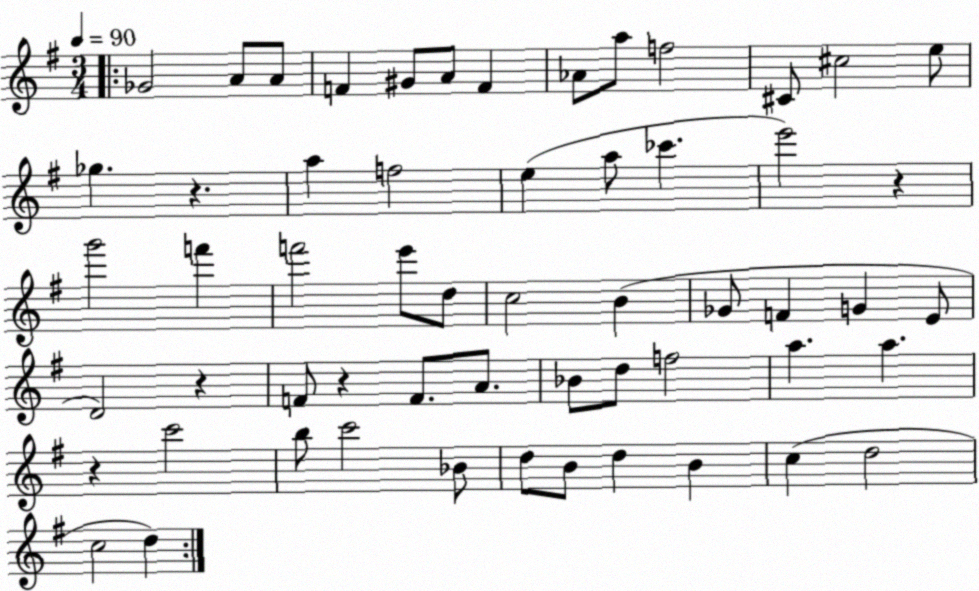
X:1
T:
M:3/4
L:1/8
Q:1/4=90
K:G
|: _G4 A A | =F2 ^G A =F2 | _A =a =f4 | ^C ^c4 e |
_g3 z3 | a2 =f4 | (e2 a _c'3 | e'4) z2 |
g'4 =f'2 | =f'4 e' d | c4 (B2 | _G =F2 =G2 E |
D4) z2 | =F z2 =F3/2 A3/2 | _B d =f4 | a3 a3 |
z2 c'4 | b c'4 _B | d B d2 B2 | (c2 d4 |
c4 d2) :|